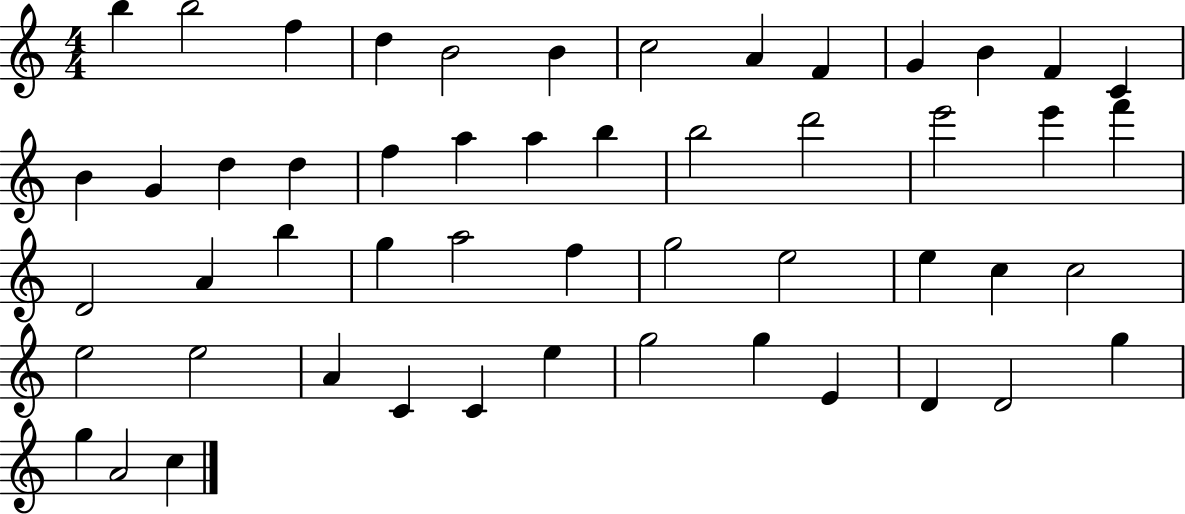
B5/q B5/h F5/q D5/q B4/h B4/q C5/h A4/q F4/q G4/q B4/q F4/q C4/q B4/q G4/q D5/q D5/q F5/q A5/q A5/q B5/q B5/h D6/h E6/h E6/q F6/q D4/h A4/q B5/q G5/q A5/h F5/q G5/h E5/h E5/q C5/q C5/h E5/h E5/h A4/q C4/q C4/q E5/q G5/h G5/q E4/q D4/q D4/h G5/q G5/q A4/h C5/q